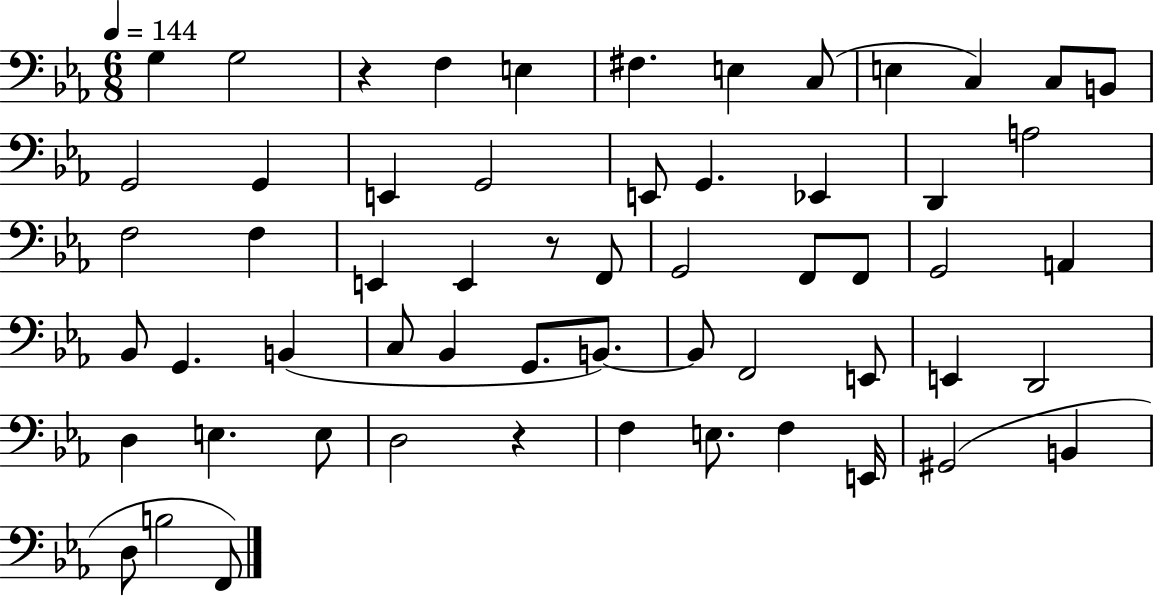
G3/q G3/h R/q F3/q E3/q F#3/q. E3/q C3/e E3/q C3/q C3/e B2/e G2/h G2/q E2/q G2/h E2/e G2/q. Eb2/q D2/q A3/h F3/h F3/q E2/q E2/q R/e F2/e G2/h F2/e F2/e G2/h A2/q Bb2/e G2/q. B2/q C3/e Bb2/q G2/e. B2/e. B2/e F2/h E2/e E2/q D2/h D3/q E3/q. E3/e D3/h R/q F3/q E3/e. F3/q E2/s G#2/h B2/q D3/e B3/h F2/e